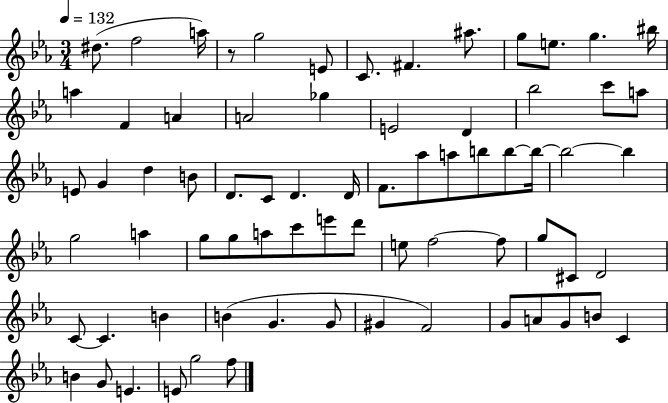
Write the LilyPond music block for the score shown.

{
  \clef treble
  \numericTimeSignature
  \time 3/4
  \key ees \major
  \tempo 4 = 132
  dis''8.( f''2 a''16) | r8 g''2 e'8 | c'8. fis'4. ais''8. | g''8 e''8. g''4. bis''16 | \break a''4 f'4 a'4 | a'2 ges''4 | e'2 d'4 | bes''2 c'''8 a''8 | \break e'8 g'4 d''4 b'8 | d'8. c'8 d'4. d'16 | f'8. aes''8 a''8 b''8 b''8~ b''16~ | b''2~ b''4 | \break g''2 a''4 | g''8 g''8 a''8 c'''8 e'''8 d'''8 | e''8 f''2~ f''8 | g''8 cis'8 d'2 | \break c'8~ c'4. b'4 | b'4( g'4. g'8 | gis'4 f'2) | g'8 a'8 g'8 b'8 c'4 | \break b'4 g'8 e'4. | e'8 g''2 f''8 | \bar "|."
}